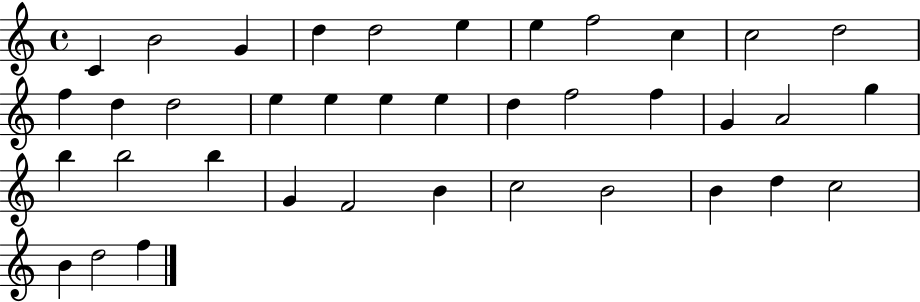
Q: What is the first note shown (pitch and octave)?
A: C4